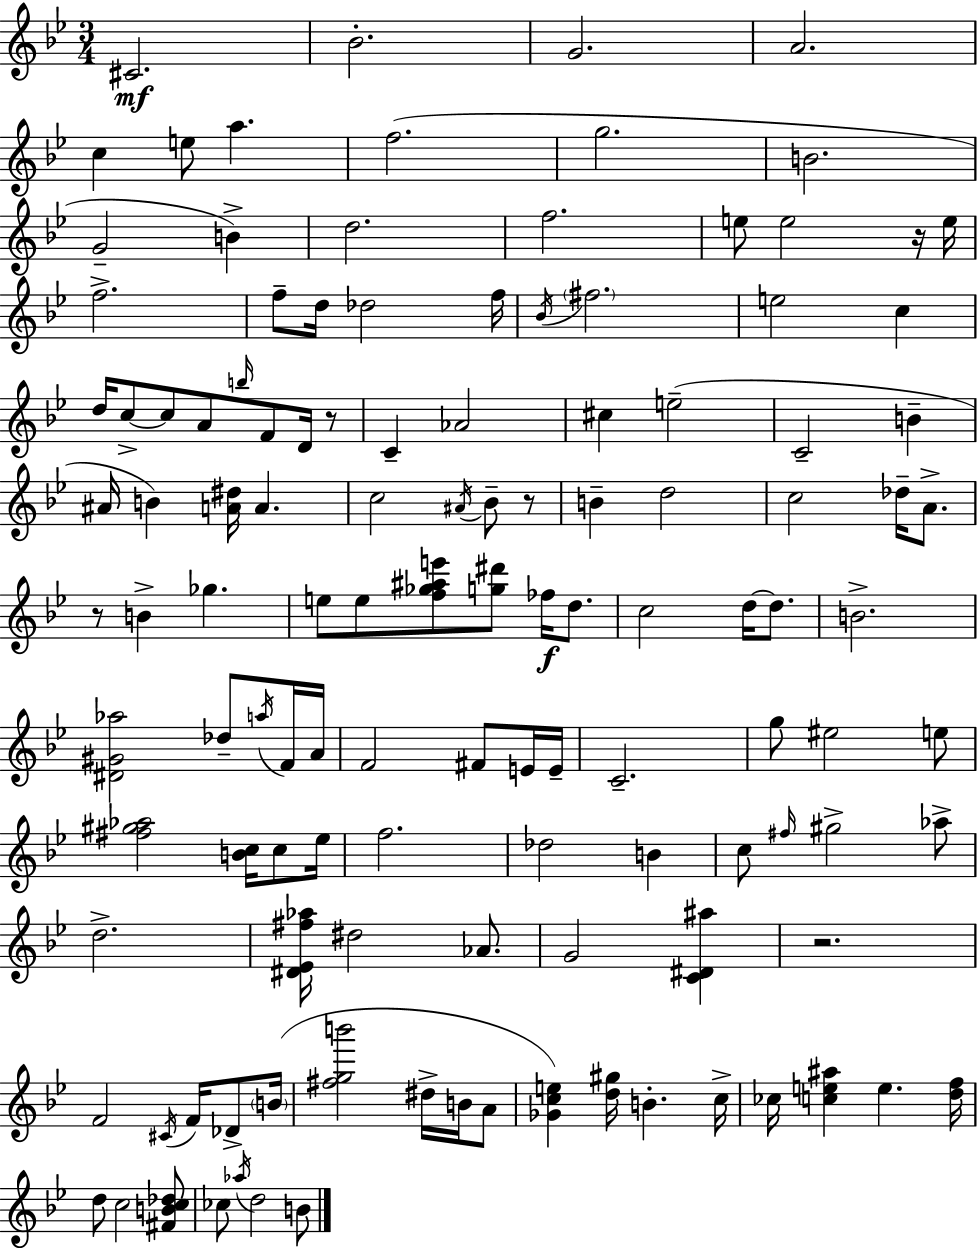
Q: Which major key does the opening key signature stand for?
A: Bb major